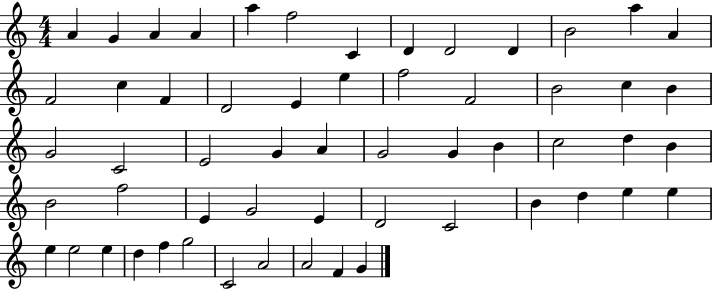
A4/q G4/q A4/q A4/q A5/q F5/h C4/q D4/q D4/h D4/q B4/h A5/q A4/q F4/h C5/q F4/q D4/h E4/q E5/q F5/h F4/h B4/h C5/q B4/q G4/h C4/h E4/h G4/q A4/q G4/h G4/q B4/q C5/h D5/q B4/q B4/h F5/h E4/q G4/h E4/q D4/h C4/h B4/q D5/q E5/q E5/q E5/q E5/h E5/q D5/q F5/q G5/h C4/h A4/h A4/h F4/q G4/q